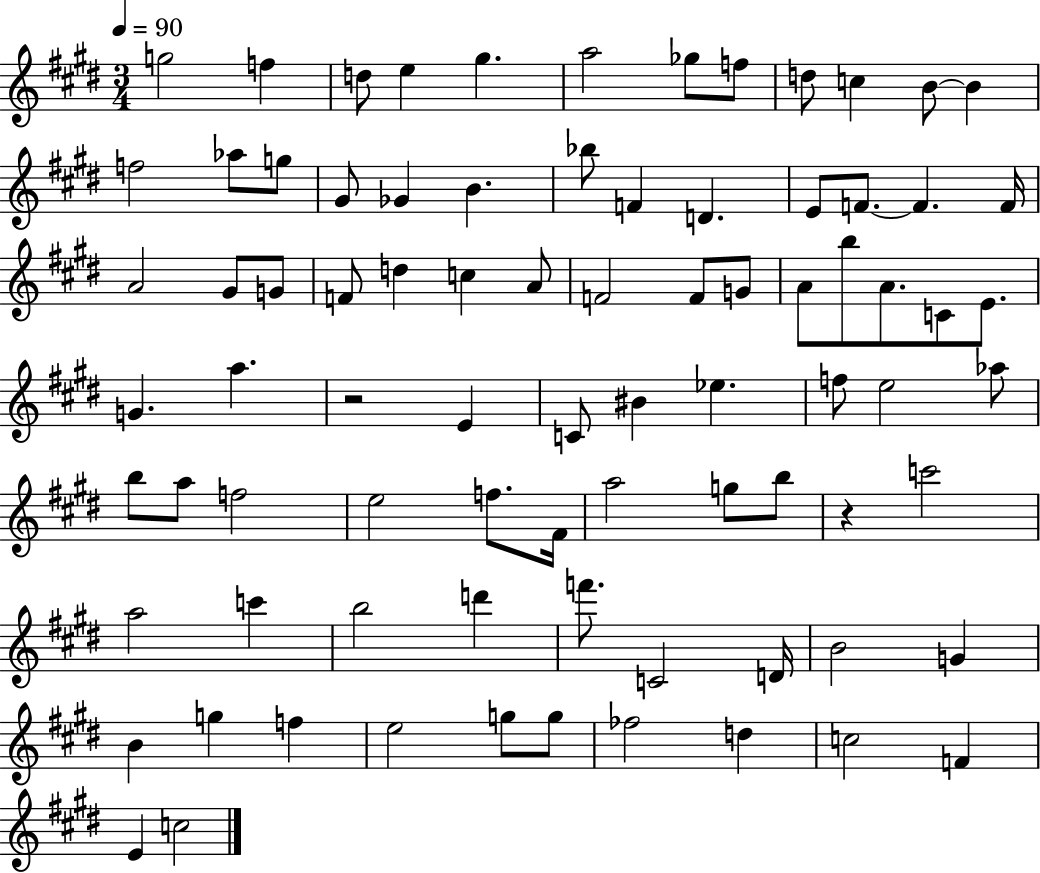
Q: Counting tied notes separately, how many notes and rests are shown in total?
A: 82